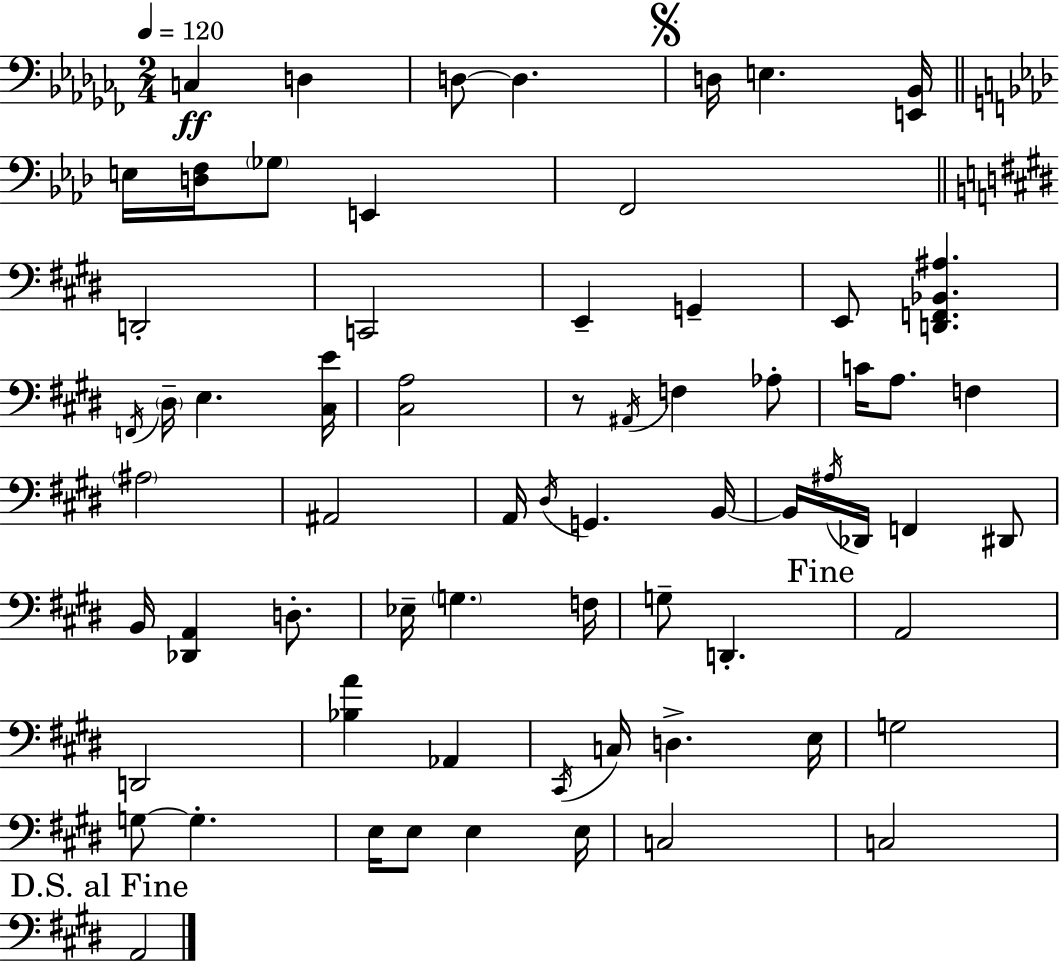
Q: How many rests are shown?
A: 1